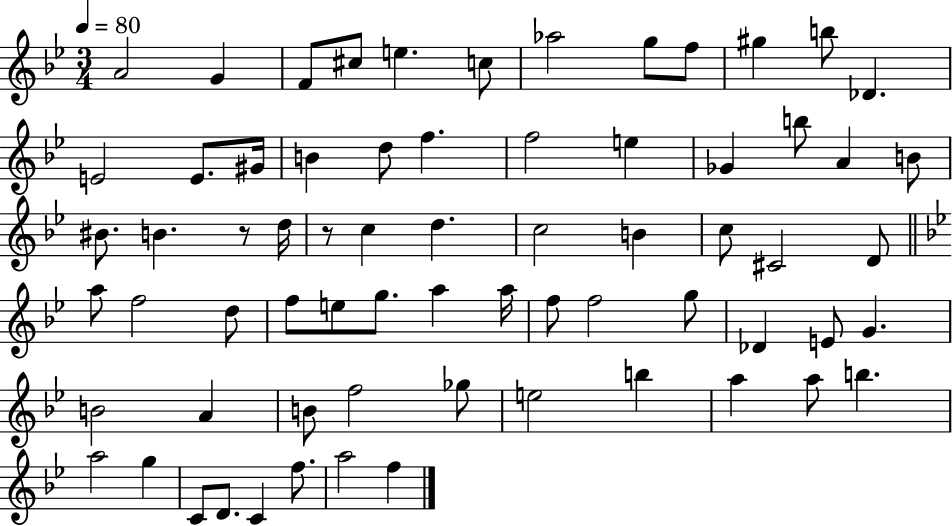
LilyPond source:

{
  \clef treble
  \numericTimeSignature
  \time 3/4
  \key bes \major
  \tempo 4 = 80
  a'2 g'4 | f'8 cis''8 e''4. c''8 | aes''2 g''8 f''8 | gis''4 b''8 des'4. | \break e'2 e'8. gis'16 | b'4 d''8 f''4. | f''2 e''4 | ges'4 b''8 a'4 b'8 | \break bis'8. b'4. r8 d''16 | r8 c''4 d''4. | c''2 b'4 | c''8 cis'2 d'8 | \break \bar "||" \break \key bes \major a''8 f''2 d''8 | f''8 e''8 g''8. a''4 a''16 | f''8 f''2 g''8 | des'4 e'8 g'4. | \break b'2 a'4 | b'8 f''2 ges''8 | e''2 b''4 | a''4 a''8 b''4. | \break a''2 g''4 | c'8 d'8. c'4 f''8. | a''2 f''4 | \bar "|."
}